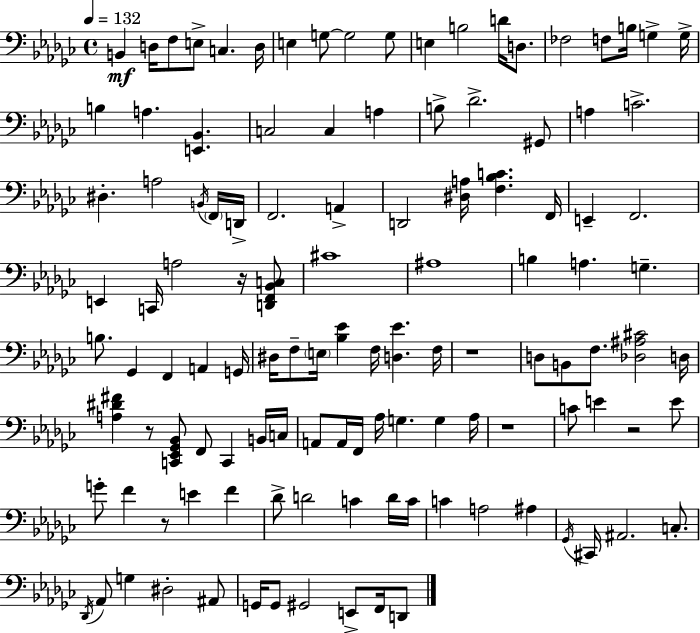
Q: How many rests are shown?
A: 6